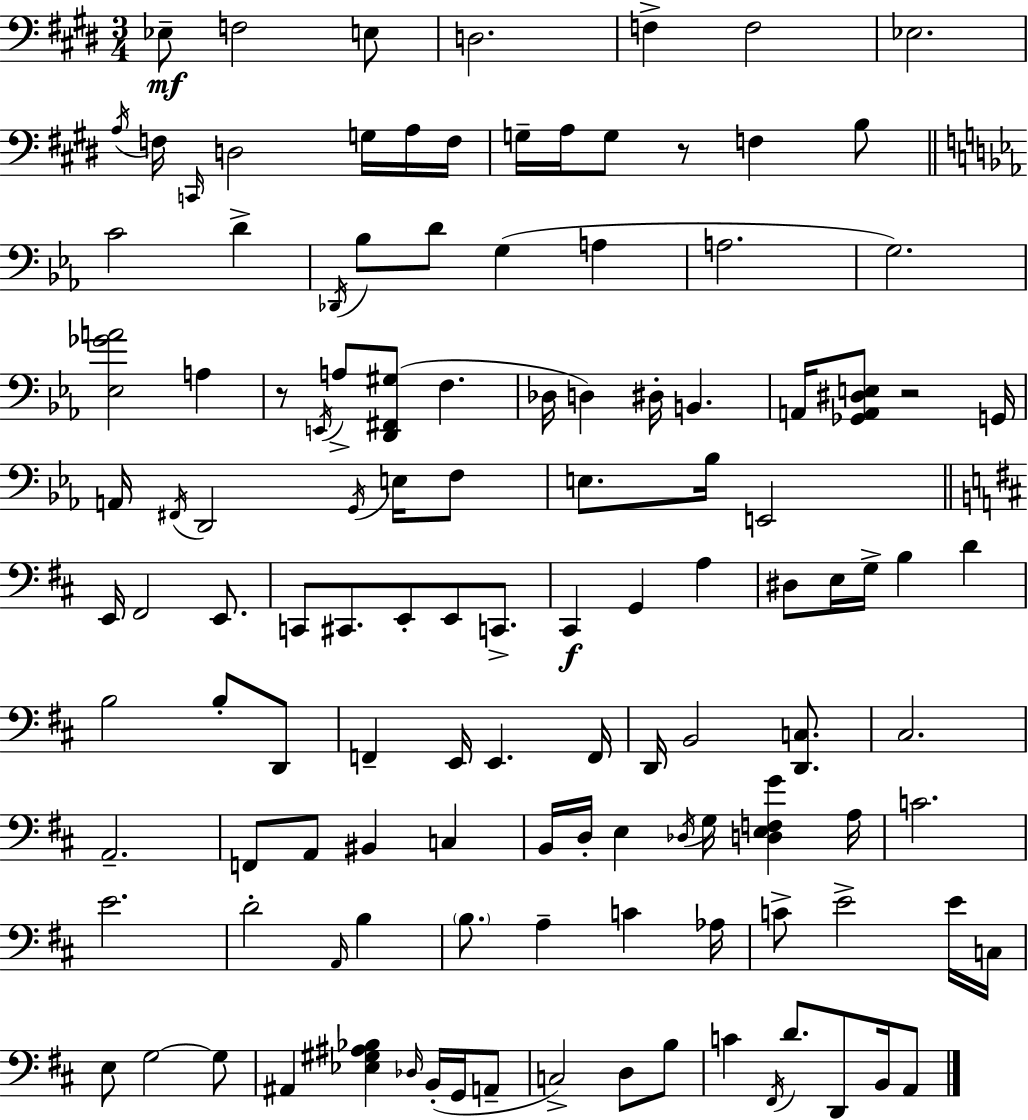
Eb3/e F3/h E3/e D3/h. F3/q F3/h Eb3/h. {A3/s} F3/s {C2/s} D3/h G3/s A3/s F3/s G3/s A3/s G3/e R/e F3/q B3/e C4/h D4/q {Db2/s} Bb3/e D4/e G3/q A3/q A3/h. G3/h. [Eb3,Gb4,A4]/h A3/q R/e {E2/s} A3/e [D2,F#2,G#3]/e F3/q. Db3/s D3/q D#3/s B2/q. A2/s [Gb2,A2,D#3,E3]/e R/h G2/s A2/s {F#2/s} D2/h {G2/s} E3/s F3/e E3/e. Bb3/s E2/h E2/s F#2/h E2/e. C2/e C#2/e. E2/e E2/e C2/e. C#2/q G2/q A3/q D#3/e E3/s G3/s B3/q D4/q B3/h B3/e D2/e F2/q E2/s E2/q. F2/s D2/s B2/h [D2,C3]/e. C#3/h. A2/h. F2/e A2/e B#2/q C3/q B2/s D3/s E3/q {Db3/s} G3/s [D3,E3,F3,G4]/q A3/s C4/h. E4/h. D4/h {A2/s} B3/q B3/e. A3/q C4/q Ab3/s C4/e E4/h E4/s C3/s E3/e G3/h G3/e A#2/q [Eb3,G#3,A#3,Bb3]/q {Db3/s} B2/s G2/s A2/e C3/h D3/e B3/e C4/q {F#2/s} D4/e. D2/e B2/s A2/e